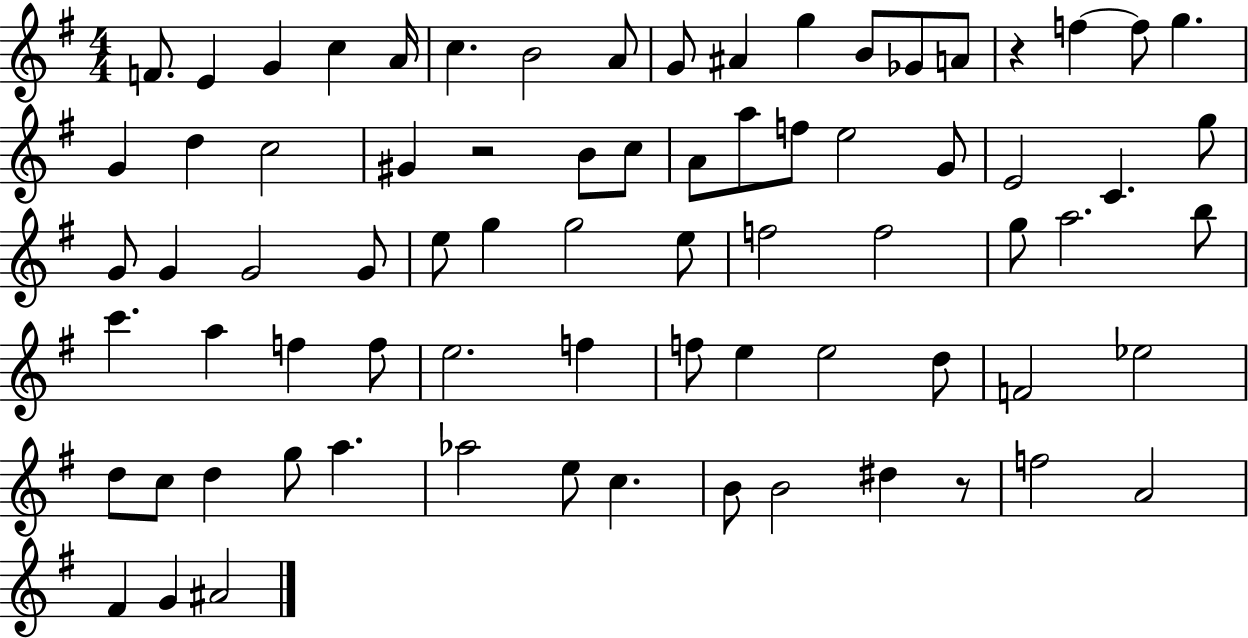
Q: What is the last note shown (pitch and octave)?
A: A#4